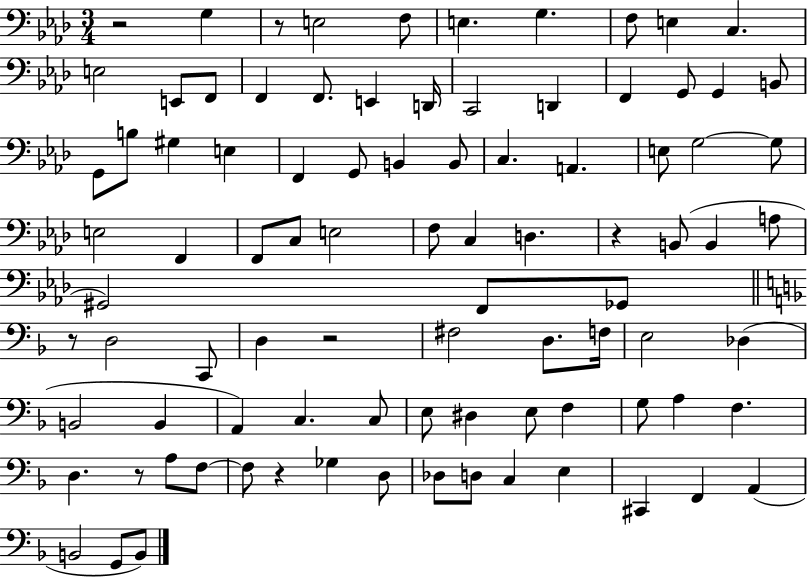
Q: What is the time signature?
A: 3/4